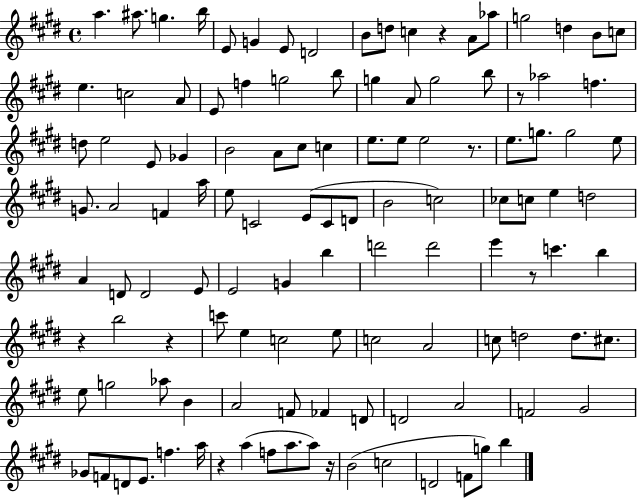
{
  \clef treble
  \time 4/4
  \defaultTimeSignature
  \key e \major
  a''4. ais''8. g''4. b''16 | e'8 g'4 e'8 d'2 | b'8 d''8 c''4 r4 a'8 aes''8 | g''2 d''4 b'8 c''8 | \break e''4. c''2 a'8 | e'8 f''4 g''2 b''8 | g''4 a'8 g''2 b''8 | r8 aes''2 f''4. | \break d''8 e''2 e'8 ges'4 | b'2 a'8 cis''8 c''4 | e''8. e''8 e''2 r8. | e''8. g''8. g''2 e''8 | \break g'8. a'2 f'4 a''16 | e''8 c'2 e'8( c'8 d'8 | b'2 c''2) | ces''8 c''8 e''4 d''2 | \break a'4 d'8 d'2 e'8 | e'2 g'4 b''4 | d'''2 d'''2 | e'''4 r8 c'''4. b''4 | \break r4 b''2 r4 | c'''8 e''4 c''2 e''8 | c''2 a'2 | c''8 d''2 d''8. cis''8. | \break e''8 g''2 aes''8 b'4 | a'2 f'8 fes'4 d'8 | d'2 a'2 | f'2 gis'2 | \break ges'8 f'8 d'8 e'8. f''4. a''16 | r4 a''4( f''8 a''8. a''8) r16 | b'2( c''2 | d'2 f'8 g''8) b''4 | \break \bar "|."
}